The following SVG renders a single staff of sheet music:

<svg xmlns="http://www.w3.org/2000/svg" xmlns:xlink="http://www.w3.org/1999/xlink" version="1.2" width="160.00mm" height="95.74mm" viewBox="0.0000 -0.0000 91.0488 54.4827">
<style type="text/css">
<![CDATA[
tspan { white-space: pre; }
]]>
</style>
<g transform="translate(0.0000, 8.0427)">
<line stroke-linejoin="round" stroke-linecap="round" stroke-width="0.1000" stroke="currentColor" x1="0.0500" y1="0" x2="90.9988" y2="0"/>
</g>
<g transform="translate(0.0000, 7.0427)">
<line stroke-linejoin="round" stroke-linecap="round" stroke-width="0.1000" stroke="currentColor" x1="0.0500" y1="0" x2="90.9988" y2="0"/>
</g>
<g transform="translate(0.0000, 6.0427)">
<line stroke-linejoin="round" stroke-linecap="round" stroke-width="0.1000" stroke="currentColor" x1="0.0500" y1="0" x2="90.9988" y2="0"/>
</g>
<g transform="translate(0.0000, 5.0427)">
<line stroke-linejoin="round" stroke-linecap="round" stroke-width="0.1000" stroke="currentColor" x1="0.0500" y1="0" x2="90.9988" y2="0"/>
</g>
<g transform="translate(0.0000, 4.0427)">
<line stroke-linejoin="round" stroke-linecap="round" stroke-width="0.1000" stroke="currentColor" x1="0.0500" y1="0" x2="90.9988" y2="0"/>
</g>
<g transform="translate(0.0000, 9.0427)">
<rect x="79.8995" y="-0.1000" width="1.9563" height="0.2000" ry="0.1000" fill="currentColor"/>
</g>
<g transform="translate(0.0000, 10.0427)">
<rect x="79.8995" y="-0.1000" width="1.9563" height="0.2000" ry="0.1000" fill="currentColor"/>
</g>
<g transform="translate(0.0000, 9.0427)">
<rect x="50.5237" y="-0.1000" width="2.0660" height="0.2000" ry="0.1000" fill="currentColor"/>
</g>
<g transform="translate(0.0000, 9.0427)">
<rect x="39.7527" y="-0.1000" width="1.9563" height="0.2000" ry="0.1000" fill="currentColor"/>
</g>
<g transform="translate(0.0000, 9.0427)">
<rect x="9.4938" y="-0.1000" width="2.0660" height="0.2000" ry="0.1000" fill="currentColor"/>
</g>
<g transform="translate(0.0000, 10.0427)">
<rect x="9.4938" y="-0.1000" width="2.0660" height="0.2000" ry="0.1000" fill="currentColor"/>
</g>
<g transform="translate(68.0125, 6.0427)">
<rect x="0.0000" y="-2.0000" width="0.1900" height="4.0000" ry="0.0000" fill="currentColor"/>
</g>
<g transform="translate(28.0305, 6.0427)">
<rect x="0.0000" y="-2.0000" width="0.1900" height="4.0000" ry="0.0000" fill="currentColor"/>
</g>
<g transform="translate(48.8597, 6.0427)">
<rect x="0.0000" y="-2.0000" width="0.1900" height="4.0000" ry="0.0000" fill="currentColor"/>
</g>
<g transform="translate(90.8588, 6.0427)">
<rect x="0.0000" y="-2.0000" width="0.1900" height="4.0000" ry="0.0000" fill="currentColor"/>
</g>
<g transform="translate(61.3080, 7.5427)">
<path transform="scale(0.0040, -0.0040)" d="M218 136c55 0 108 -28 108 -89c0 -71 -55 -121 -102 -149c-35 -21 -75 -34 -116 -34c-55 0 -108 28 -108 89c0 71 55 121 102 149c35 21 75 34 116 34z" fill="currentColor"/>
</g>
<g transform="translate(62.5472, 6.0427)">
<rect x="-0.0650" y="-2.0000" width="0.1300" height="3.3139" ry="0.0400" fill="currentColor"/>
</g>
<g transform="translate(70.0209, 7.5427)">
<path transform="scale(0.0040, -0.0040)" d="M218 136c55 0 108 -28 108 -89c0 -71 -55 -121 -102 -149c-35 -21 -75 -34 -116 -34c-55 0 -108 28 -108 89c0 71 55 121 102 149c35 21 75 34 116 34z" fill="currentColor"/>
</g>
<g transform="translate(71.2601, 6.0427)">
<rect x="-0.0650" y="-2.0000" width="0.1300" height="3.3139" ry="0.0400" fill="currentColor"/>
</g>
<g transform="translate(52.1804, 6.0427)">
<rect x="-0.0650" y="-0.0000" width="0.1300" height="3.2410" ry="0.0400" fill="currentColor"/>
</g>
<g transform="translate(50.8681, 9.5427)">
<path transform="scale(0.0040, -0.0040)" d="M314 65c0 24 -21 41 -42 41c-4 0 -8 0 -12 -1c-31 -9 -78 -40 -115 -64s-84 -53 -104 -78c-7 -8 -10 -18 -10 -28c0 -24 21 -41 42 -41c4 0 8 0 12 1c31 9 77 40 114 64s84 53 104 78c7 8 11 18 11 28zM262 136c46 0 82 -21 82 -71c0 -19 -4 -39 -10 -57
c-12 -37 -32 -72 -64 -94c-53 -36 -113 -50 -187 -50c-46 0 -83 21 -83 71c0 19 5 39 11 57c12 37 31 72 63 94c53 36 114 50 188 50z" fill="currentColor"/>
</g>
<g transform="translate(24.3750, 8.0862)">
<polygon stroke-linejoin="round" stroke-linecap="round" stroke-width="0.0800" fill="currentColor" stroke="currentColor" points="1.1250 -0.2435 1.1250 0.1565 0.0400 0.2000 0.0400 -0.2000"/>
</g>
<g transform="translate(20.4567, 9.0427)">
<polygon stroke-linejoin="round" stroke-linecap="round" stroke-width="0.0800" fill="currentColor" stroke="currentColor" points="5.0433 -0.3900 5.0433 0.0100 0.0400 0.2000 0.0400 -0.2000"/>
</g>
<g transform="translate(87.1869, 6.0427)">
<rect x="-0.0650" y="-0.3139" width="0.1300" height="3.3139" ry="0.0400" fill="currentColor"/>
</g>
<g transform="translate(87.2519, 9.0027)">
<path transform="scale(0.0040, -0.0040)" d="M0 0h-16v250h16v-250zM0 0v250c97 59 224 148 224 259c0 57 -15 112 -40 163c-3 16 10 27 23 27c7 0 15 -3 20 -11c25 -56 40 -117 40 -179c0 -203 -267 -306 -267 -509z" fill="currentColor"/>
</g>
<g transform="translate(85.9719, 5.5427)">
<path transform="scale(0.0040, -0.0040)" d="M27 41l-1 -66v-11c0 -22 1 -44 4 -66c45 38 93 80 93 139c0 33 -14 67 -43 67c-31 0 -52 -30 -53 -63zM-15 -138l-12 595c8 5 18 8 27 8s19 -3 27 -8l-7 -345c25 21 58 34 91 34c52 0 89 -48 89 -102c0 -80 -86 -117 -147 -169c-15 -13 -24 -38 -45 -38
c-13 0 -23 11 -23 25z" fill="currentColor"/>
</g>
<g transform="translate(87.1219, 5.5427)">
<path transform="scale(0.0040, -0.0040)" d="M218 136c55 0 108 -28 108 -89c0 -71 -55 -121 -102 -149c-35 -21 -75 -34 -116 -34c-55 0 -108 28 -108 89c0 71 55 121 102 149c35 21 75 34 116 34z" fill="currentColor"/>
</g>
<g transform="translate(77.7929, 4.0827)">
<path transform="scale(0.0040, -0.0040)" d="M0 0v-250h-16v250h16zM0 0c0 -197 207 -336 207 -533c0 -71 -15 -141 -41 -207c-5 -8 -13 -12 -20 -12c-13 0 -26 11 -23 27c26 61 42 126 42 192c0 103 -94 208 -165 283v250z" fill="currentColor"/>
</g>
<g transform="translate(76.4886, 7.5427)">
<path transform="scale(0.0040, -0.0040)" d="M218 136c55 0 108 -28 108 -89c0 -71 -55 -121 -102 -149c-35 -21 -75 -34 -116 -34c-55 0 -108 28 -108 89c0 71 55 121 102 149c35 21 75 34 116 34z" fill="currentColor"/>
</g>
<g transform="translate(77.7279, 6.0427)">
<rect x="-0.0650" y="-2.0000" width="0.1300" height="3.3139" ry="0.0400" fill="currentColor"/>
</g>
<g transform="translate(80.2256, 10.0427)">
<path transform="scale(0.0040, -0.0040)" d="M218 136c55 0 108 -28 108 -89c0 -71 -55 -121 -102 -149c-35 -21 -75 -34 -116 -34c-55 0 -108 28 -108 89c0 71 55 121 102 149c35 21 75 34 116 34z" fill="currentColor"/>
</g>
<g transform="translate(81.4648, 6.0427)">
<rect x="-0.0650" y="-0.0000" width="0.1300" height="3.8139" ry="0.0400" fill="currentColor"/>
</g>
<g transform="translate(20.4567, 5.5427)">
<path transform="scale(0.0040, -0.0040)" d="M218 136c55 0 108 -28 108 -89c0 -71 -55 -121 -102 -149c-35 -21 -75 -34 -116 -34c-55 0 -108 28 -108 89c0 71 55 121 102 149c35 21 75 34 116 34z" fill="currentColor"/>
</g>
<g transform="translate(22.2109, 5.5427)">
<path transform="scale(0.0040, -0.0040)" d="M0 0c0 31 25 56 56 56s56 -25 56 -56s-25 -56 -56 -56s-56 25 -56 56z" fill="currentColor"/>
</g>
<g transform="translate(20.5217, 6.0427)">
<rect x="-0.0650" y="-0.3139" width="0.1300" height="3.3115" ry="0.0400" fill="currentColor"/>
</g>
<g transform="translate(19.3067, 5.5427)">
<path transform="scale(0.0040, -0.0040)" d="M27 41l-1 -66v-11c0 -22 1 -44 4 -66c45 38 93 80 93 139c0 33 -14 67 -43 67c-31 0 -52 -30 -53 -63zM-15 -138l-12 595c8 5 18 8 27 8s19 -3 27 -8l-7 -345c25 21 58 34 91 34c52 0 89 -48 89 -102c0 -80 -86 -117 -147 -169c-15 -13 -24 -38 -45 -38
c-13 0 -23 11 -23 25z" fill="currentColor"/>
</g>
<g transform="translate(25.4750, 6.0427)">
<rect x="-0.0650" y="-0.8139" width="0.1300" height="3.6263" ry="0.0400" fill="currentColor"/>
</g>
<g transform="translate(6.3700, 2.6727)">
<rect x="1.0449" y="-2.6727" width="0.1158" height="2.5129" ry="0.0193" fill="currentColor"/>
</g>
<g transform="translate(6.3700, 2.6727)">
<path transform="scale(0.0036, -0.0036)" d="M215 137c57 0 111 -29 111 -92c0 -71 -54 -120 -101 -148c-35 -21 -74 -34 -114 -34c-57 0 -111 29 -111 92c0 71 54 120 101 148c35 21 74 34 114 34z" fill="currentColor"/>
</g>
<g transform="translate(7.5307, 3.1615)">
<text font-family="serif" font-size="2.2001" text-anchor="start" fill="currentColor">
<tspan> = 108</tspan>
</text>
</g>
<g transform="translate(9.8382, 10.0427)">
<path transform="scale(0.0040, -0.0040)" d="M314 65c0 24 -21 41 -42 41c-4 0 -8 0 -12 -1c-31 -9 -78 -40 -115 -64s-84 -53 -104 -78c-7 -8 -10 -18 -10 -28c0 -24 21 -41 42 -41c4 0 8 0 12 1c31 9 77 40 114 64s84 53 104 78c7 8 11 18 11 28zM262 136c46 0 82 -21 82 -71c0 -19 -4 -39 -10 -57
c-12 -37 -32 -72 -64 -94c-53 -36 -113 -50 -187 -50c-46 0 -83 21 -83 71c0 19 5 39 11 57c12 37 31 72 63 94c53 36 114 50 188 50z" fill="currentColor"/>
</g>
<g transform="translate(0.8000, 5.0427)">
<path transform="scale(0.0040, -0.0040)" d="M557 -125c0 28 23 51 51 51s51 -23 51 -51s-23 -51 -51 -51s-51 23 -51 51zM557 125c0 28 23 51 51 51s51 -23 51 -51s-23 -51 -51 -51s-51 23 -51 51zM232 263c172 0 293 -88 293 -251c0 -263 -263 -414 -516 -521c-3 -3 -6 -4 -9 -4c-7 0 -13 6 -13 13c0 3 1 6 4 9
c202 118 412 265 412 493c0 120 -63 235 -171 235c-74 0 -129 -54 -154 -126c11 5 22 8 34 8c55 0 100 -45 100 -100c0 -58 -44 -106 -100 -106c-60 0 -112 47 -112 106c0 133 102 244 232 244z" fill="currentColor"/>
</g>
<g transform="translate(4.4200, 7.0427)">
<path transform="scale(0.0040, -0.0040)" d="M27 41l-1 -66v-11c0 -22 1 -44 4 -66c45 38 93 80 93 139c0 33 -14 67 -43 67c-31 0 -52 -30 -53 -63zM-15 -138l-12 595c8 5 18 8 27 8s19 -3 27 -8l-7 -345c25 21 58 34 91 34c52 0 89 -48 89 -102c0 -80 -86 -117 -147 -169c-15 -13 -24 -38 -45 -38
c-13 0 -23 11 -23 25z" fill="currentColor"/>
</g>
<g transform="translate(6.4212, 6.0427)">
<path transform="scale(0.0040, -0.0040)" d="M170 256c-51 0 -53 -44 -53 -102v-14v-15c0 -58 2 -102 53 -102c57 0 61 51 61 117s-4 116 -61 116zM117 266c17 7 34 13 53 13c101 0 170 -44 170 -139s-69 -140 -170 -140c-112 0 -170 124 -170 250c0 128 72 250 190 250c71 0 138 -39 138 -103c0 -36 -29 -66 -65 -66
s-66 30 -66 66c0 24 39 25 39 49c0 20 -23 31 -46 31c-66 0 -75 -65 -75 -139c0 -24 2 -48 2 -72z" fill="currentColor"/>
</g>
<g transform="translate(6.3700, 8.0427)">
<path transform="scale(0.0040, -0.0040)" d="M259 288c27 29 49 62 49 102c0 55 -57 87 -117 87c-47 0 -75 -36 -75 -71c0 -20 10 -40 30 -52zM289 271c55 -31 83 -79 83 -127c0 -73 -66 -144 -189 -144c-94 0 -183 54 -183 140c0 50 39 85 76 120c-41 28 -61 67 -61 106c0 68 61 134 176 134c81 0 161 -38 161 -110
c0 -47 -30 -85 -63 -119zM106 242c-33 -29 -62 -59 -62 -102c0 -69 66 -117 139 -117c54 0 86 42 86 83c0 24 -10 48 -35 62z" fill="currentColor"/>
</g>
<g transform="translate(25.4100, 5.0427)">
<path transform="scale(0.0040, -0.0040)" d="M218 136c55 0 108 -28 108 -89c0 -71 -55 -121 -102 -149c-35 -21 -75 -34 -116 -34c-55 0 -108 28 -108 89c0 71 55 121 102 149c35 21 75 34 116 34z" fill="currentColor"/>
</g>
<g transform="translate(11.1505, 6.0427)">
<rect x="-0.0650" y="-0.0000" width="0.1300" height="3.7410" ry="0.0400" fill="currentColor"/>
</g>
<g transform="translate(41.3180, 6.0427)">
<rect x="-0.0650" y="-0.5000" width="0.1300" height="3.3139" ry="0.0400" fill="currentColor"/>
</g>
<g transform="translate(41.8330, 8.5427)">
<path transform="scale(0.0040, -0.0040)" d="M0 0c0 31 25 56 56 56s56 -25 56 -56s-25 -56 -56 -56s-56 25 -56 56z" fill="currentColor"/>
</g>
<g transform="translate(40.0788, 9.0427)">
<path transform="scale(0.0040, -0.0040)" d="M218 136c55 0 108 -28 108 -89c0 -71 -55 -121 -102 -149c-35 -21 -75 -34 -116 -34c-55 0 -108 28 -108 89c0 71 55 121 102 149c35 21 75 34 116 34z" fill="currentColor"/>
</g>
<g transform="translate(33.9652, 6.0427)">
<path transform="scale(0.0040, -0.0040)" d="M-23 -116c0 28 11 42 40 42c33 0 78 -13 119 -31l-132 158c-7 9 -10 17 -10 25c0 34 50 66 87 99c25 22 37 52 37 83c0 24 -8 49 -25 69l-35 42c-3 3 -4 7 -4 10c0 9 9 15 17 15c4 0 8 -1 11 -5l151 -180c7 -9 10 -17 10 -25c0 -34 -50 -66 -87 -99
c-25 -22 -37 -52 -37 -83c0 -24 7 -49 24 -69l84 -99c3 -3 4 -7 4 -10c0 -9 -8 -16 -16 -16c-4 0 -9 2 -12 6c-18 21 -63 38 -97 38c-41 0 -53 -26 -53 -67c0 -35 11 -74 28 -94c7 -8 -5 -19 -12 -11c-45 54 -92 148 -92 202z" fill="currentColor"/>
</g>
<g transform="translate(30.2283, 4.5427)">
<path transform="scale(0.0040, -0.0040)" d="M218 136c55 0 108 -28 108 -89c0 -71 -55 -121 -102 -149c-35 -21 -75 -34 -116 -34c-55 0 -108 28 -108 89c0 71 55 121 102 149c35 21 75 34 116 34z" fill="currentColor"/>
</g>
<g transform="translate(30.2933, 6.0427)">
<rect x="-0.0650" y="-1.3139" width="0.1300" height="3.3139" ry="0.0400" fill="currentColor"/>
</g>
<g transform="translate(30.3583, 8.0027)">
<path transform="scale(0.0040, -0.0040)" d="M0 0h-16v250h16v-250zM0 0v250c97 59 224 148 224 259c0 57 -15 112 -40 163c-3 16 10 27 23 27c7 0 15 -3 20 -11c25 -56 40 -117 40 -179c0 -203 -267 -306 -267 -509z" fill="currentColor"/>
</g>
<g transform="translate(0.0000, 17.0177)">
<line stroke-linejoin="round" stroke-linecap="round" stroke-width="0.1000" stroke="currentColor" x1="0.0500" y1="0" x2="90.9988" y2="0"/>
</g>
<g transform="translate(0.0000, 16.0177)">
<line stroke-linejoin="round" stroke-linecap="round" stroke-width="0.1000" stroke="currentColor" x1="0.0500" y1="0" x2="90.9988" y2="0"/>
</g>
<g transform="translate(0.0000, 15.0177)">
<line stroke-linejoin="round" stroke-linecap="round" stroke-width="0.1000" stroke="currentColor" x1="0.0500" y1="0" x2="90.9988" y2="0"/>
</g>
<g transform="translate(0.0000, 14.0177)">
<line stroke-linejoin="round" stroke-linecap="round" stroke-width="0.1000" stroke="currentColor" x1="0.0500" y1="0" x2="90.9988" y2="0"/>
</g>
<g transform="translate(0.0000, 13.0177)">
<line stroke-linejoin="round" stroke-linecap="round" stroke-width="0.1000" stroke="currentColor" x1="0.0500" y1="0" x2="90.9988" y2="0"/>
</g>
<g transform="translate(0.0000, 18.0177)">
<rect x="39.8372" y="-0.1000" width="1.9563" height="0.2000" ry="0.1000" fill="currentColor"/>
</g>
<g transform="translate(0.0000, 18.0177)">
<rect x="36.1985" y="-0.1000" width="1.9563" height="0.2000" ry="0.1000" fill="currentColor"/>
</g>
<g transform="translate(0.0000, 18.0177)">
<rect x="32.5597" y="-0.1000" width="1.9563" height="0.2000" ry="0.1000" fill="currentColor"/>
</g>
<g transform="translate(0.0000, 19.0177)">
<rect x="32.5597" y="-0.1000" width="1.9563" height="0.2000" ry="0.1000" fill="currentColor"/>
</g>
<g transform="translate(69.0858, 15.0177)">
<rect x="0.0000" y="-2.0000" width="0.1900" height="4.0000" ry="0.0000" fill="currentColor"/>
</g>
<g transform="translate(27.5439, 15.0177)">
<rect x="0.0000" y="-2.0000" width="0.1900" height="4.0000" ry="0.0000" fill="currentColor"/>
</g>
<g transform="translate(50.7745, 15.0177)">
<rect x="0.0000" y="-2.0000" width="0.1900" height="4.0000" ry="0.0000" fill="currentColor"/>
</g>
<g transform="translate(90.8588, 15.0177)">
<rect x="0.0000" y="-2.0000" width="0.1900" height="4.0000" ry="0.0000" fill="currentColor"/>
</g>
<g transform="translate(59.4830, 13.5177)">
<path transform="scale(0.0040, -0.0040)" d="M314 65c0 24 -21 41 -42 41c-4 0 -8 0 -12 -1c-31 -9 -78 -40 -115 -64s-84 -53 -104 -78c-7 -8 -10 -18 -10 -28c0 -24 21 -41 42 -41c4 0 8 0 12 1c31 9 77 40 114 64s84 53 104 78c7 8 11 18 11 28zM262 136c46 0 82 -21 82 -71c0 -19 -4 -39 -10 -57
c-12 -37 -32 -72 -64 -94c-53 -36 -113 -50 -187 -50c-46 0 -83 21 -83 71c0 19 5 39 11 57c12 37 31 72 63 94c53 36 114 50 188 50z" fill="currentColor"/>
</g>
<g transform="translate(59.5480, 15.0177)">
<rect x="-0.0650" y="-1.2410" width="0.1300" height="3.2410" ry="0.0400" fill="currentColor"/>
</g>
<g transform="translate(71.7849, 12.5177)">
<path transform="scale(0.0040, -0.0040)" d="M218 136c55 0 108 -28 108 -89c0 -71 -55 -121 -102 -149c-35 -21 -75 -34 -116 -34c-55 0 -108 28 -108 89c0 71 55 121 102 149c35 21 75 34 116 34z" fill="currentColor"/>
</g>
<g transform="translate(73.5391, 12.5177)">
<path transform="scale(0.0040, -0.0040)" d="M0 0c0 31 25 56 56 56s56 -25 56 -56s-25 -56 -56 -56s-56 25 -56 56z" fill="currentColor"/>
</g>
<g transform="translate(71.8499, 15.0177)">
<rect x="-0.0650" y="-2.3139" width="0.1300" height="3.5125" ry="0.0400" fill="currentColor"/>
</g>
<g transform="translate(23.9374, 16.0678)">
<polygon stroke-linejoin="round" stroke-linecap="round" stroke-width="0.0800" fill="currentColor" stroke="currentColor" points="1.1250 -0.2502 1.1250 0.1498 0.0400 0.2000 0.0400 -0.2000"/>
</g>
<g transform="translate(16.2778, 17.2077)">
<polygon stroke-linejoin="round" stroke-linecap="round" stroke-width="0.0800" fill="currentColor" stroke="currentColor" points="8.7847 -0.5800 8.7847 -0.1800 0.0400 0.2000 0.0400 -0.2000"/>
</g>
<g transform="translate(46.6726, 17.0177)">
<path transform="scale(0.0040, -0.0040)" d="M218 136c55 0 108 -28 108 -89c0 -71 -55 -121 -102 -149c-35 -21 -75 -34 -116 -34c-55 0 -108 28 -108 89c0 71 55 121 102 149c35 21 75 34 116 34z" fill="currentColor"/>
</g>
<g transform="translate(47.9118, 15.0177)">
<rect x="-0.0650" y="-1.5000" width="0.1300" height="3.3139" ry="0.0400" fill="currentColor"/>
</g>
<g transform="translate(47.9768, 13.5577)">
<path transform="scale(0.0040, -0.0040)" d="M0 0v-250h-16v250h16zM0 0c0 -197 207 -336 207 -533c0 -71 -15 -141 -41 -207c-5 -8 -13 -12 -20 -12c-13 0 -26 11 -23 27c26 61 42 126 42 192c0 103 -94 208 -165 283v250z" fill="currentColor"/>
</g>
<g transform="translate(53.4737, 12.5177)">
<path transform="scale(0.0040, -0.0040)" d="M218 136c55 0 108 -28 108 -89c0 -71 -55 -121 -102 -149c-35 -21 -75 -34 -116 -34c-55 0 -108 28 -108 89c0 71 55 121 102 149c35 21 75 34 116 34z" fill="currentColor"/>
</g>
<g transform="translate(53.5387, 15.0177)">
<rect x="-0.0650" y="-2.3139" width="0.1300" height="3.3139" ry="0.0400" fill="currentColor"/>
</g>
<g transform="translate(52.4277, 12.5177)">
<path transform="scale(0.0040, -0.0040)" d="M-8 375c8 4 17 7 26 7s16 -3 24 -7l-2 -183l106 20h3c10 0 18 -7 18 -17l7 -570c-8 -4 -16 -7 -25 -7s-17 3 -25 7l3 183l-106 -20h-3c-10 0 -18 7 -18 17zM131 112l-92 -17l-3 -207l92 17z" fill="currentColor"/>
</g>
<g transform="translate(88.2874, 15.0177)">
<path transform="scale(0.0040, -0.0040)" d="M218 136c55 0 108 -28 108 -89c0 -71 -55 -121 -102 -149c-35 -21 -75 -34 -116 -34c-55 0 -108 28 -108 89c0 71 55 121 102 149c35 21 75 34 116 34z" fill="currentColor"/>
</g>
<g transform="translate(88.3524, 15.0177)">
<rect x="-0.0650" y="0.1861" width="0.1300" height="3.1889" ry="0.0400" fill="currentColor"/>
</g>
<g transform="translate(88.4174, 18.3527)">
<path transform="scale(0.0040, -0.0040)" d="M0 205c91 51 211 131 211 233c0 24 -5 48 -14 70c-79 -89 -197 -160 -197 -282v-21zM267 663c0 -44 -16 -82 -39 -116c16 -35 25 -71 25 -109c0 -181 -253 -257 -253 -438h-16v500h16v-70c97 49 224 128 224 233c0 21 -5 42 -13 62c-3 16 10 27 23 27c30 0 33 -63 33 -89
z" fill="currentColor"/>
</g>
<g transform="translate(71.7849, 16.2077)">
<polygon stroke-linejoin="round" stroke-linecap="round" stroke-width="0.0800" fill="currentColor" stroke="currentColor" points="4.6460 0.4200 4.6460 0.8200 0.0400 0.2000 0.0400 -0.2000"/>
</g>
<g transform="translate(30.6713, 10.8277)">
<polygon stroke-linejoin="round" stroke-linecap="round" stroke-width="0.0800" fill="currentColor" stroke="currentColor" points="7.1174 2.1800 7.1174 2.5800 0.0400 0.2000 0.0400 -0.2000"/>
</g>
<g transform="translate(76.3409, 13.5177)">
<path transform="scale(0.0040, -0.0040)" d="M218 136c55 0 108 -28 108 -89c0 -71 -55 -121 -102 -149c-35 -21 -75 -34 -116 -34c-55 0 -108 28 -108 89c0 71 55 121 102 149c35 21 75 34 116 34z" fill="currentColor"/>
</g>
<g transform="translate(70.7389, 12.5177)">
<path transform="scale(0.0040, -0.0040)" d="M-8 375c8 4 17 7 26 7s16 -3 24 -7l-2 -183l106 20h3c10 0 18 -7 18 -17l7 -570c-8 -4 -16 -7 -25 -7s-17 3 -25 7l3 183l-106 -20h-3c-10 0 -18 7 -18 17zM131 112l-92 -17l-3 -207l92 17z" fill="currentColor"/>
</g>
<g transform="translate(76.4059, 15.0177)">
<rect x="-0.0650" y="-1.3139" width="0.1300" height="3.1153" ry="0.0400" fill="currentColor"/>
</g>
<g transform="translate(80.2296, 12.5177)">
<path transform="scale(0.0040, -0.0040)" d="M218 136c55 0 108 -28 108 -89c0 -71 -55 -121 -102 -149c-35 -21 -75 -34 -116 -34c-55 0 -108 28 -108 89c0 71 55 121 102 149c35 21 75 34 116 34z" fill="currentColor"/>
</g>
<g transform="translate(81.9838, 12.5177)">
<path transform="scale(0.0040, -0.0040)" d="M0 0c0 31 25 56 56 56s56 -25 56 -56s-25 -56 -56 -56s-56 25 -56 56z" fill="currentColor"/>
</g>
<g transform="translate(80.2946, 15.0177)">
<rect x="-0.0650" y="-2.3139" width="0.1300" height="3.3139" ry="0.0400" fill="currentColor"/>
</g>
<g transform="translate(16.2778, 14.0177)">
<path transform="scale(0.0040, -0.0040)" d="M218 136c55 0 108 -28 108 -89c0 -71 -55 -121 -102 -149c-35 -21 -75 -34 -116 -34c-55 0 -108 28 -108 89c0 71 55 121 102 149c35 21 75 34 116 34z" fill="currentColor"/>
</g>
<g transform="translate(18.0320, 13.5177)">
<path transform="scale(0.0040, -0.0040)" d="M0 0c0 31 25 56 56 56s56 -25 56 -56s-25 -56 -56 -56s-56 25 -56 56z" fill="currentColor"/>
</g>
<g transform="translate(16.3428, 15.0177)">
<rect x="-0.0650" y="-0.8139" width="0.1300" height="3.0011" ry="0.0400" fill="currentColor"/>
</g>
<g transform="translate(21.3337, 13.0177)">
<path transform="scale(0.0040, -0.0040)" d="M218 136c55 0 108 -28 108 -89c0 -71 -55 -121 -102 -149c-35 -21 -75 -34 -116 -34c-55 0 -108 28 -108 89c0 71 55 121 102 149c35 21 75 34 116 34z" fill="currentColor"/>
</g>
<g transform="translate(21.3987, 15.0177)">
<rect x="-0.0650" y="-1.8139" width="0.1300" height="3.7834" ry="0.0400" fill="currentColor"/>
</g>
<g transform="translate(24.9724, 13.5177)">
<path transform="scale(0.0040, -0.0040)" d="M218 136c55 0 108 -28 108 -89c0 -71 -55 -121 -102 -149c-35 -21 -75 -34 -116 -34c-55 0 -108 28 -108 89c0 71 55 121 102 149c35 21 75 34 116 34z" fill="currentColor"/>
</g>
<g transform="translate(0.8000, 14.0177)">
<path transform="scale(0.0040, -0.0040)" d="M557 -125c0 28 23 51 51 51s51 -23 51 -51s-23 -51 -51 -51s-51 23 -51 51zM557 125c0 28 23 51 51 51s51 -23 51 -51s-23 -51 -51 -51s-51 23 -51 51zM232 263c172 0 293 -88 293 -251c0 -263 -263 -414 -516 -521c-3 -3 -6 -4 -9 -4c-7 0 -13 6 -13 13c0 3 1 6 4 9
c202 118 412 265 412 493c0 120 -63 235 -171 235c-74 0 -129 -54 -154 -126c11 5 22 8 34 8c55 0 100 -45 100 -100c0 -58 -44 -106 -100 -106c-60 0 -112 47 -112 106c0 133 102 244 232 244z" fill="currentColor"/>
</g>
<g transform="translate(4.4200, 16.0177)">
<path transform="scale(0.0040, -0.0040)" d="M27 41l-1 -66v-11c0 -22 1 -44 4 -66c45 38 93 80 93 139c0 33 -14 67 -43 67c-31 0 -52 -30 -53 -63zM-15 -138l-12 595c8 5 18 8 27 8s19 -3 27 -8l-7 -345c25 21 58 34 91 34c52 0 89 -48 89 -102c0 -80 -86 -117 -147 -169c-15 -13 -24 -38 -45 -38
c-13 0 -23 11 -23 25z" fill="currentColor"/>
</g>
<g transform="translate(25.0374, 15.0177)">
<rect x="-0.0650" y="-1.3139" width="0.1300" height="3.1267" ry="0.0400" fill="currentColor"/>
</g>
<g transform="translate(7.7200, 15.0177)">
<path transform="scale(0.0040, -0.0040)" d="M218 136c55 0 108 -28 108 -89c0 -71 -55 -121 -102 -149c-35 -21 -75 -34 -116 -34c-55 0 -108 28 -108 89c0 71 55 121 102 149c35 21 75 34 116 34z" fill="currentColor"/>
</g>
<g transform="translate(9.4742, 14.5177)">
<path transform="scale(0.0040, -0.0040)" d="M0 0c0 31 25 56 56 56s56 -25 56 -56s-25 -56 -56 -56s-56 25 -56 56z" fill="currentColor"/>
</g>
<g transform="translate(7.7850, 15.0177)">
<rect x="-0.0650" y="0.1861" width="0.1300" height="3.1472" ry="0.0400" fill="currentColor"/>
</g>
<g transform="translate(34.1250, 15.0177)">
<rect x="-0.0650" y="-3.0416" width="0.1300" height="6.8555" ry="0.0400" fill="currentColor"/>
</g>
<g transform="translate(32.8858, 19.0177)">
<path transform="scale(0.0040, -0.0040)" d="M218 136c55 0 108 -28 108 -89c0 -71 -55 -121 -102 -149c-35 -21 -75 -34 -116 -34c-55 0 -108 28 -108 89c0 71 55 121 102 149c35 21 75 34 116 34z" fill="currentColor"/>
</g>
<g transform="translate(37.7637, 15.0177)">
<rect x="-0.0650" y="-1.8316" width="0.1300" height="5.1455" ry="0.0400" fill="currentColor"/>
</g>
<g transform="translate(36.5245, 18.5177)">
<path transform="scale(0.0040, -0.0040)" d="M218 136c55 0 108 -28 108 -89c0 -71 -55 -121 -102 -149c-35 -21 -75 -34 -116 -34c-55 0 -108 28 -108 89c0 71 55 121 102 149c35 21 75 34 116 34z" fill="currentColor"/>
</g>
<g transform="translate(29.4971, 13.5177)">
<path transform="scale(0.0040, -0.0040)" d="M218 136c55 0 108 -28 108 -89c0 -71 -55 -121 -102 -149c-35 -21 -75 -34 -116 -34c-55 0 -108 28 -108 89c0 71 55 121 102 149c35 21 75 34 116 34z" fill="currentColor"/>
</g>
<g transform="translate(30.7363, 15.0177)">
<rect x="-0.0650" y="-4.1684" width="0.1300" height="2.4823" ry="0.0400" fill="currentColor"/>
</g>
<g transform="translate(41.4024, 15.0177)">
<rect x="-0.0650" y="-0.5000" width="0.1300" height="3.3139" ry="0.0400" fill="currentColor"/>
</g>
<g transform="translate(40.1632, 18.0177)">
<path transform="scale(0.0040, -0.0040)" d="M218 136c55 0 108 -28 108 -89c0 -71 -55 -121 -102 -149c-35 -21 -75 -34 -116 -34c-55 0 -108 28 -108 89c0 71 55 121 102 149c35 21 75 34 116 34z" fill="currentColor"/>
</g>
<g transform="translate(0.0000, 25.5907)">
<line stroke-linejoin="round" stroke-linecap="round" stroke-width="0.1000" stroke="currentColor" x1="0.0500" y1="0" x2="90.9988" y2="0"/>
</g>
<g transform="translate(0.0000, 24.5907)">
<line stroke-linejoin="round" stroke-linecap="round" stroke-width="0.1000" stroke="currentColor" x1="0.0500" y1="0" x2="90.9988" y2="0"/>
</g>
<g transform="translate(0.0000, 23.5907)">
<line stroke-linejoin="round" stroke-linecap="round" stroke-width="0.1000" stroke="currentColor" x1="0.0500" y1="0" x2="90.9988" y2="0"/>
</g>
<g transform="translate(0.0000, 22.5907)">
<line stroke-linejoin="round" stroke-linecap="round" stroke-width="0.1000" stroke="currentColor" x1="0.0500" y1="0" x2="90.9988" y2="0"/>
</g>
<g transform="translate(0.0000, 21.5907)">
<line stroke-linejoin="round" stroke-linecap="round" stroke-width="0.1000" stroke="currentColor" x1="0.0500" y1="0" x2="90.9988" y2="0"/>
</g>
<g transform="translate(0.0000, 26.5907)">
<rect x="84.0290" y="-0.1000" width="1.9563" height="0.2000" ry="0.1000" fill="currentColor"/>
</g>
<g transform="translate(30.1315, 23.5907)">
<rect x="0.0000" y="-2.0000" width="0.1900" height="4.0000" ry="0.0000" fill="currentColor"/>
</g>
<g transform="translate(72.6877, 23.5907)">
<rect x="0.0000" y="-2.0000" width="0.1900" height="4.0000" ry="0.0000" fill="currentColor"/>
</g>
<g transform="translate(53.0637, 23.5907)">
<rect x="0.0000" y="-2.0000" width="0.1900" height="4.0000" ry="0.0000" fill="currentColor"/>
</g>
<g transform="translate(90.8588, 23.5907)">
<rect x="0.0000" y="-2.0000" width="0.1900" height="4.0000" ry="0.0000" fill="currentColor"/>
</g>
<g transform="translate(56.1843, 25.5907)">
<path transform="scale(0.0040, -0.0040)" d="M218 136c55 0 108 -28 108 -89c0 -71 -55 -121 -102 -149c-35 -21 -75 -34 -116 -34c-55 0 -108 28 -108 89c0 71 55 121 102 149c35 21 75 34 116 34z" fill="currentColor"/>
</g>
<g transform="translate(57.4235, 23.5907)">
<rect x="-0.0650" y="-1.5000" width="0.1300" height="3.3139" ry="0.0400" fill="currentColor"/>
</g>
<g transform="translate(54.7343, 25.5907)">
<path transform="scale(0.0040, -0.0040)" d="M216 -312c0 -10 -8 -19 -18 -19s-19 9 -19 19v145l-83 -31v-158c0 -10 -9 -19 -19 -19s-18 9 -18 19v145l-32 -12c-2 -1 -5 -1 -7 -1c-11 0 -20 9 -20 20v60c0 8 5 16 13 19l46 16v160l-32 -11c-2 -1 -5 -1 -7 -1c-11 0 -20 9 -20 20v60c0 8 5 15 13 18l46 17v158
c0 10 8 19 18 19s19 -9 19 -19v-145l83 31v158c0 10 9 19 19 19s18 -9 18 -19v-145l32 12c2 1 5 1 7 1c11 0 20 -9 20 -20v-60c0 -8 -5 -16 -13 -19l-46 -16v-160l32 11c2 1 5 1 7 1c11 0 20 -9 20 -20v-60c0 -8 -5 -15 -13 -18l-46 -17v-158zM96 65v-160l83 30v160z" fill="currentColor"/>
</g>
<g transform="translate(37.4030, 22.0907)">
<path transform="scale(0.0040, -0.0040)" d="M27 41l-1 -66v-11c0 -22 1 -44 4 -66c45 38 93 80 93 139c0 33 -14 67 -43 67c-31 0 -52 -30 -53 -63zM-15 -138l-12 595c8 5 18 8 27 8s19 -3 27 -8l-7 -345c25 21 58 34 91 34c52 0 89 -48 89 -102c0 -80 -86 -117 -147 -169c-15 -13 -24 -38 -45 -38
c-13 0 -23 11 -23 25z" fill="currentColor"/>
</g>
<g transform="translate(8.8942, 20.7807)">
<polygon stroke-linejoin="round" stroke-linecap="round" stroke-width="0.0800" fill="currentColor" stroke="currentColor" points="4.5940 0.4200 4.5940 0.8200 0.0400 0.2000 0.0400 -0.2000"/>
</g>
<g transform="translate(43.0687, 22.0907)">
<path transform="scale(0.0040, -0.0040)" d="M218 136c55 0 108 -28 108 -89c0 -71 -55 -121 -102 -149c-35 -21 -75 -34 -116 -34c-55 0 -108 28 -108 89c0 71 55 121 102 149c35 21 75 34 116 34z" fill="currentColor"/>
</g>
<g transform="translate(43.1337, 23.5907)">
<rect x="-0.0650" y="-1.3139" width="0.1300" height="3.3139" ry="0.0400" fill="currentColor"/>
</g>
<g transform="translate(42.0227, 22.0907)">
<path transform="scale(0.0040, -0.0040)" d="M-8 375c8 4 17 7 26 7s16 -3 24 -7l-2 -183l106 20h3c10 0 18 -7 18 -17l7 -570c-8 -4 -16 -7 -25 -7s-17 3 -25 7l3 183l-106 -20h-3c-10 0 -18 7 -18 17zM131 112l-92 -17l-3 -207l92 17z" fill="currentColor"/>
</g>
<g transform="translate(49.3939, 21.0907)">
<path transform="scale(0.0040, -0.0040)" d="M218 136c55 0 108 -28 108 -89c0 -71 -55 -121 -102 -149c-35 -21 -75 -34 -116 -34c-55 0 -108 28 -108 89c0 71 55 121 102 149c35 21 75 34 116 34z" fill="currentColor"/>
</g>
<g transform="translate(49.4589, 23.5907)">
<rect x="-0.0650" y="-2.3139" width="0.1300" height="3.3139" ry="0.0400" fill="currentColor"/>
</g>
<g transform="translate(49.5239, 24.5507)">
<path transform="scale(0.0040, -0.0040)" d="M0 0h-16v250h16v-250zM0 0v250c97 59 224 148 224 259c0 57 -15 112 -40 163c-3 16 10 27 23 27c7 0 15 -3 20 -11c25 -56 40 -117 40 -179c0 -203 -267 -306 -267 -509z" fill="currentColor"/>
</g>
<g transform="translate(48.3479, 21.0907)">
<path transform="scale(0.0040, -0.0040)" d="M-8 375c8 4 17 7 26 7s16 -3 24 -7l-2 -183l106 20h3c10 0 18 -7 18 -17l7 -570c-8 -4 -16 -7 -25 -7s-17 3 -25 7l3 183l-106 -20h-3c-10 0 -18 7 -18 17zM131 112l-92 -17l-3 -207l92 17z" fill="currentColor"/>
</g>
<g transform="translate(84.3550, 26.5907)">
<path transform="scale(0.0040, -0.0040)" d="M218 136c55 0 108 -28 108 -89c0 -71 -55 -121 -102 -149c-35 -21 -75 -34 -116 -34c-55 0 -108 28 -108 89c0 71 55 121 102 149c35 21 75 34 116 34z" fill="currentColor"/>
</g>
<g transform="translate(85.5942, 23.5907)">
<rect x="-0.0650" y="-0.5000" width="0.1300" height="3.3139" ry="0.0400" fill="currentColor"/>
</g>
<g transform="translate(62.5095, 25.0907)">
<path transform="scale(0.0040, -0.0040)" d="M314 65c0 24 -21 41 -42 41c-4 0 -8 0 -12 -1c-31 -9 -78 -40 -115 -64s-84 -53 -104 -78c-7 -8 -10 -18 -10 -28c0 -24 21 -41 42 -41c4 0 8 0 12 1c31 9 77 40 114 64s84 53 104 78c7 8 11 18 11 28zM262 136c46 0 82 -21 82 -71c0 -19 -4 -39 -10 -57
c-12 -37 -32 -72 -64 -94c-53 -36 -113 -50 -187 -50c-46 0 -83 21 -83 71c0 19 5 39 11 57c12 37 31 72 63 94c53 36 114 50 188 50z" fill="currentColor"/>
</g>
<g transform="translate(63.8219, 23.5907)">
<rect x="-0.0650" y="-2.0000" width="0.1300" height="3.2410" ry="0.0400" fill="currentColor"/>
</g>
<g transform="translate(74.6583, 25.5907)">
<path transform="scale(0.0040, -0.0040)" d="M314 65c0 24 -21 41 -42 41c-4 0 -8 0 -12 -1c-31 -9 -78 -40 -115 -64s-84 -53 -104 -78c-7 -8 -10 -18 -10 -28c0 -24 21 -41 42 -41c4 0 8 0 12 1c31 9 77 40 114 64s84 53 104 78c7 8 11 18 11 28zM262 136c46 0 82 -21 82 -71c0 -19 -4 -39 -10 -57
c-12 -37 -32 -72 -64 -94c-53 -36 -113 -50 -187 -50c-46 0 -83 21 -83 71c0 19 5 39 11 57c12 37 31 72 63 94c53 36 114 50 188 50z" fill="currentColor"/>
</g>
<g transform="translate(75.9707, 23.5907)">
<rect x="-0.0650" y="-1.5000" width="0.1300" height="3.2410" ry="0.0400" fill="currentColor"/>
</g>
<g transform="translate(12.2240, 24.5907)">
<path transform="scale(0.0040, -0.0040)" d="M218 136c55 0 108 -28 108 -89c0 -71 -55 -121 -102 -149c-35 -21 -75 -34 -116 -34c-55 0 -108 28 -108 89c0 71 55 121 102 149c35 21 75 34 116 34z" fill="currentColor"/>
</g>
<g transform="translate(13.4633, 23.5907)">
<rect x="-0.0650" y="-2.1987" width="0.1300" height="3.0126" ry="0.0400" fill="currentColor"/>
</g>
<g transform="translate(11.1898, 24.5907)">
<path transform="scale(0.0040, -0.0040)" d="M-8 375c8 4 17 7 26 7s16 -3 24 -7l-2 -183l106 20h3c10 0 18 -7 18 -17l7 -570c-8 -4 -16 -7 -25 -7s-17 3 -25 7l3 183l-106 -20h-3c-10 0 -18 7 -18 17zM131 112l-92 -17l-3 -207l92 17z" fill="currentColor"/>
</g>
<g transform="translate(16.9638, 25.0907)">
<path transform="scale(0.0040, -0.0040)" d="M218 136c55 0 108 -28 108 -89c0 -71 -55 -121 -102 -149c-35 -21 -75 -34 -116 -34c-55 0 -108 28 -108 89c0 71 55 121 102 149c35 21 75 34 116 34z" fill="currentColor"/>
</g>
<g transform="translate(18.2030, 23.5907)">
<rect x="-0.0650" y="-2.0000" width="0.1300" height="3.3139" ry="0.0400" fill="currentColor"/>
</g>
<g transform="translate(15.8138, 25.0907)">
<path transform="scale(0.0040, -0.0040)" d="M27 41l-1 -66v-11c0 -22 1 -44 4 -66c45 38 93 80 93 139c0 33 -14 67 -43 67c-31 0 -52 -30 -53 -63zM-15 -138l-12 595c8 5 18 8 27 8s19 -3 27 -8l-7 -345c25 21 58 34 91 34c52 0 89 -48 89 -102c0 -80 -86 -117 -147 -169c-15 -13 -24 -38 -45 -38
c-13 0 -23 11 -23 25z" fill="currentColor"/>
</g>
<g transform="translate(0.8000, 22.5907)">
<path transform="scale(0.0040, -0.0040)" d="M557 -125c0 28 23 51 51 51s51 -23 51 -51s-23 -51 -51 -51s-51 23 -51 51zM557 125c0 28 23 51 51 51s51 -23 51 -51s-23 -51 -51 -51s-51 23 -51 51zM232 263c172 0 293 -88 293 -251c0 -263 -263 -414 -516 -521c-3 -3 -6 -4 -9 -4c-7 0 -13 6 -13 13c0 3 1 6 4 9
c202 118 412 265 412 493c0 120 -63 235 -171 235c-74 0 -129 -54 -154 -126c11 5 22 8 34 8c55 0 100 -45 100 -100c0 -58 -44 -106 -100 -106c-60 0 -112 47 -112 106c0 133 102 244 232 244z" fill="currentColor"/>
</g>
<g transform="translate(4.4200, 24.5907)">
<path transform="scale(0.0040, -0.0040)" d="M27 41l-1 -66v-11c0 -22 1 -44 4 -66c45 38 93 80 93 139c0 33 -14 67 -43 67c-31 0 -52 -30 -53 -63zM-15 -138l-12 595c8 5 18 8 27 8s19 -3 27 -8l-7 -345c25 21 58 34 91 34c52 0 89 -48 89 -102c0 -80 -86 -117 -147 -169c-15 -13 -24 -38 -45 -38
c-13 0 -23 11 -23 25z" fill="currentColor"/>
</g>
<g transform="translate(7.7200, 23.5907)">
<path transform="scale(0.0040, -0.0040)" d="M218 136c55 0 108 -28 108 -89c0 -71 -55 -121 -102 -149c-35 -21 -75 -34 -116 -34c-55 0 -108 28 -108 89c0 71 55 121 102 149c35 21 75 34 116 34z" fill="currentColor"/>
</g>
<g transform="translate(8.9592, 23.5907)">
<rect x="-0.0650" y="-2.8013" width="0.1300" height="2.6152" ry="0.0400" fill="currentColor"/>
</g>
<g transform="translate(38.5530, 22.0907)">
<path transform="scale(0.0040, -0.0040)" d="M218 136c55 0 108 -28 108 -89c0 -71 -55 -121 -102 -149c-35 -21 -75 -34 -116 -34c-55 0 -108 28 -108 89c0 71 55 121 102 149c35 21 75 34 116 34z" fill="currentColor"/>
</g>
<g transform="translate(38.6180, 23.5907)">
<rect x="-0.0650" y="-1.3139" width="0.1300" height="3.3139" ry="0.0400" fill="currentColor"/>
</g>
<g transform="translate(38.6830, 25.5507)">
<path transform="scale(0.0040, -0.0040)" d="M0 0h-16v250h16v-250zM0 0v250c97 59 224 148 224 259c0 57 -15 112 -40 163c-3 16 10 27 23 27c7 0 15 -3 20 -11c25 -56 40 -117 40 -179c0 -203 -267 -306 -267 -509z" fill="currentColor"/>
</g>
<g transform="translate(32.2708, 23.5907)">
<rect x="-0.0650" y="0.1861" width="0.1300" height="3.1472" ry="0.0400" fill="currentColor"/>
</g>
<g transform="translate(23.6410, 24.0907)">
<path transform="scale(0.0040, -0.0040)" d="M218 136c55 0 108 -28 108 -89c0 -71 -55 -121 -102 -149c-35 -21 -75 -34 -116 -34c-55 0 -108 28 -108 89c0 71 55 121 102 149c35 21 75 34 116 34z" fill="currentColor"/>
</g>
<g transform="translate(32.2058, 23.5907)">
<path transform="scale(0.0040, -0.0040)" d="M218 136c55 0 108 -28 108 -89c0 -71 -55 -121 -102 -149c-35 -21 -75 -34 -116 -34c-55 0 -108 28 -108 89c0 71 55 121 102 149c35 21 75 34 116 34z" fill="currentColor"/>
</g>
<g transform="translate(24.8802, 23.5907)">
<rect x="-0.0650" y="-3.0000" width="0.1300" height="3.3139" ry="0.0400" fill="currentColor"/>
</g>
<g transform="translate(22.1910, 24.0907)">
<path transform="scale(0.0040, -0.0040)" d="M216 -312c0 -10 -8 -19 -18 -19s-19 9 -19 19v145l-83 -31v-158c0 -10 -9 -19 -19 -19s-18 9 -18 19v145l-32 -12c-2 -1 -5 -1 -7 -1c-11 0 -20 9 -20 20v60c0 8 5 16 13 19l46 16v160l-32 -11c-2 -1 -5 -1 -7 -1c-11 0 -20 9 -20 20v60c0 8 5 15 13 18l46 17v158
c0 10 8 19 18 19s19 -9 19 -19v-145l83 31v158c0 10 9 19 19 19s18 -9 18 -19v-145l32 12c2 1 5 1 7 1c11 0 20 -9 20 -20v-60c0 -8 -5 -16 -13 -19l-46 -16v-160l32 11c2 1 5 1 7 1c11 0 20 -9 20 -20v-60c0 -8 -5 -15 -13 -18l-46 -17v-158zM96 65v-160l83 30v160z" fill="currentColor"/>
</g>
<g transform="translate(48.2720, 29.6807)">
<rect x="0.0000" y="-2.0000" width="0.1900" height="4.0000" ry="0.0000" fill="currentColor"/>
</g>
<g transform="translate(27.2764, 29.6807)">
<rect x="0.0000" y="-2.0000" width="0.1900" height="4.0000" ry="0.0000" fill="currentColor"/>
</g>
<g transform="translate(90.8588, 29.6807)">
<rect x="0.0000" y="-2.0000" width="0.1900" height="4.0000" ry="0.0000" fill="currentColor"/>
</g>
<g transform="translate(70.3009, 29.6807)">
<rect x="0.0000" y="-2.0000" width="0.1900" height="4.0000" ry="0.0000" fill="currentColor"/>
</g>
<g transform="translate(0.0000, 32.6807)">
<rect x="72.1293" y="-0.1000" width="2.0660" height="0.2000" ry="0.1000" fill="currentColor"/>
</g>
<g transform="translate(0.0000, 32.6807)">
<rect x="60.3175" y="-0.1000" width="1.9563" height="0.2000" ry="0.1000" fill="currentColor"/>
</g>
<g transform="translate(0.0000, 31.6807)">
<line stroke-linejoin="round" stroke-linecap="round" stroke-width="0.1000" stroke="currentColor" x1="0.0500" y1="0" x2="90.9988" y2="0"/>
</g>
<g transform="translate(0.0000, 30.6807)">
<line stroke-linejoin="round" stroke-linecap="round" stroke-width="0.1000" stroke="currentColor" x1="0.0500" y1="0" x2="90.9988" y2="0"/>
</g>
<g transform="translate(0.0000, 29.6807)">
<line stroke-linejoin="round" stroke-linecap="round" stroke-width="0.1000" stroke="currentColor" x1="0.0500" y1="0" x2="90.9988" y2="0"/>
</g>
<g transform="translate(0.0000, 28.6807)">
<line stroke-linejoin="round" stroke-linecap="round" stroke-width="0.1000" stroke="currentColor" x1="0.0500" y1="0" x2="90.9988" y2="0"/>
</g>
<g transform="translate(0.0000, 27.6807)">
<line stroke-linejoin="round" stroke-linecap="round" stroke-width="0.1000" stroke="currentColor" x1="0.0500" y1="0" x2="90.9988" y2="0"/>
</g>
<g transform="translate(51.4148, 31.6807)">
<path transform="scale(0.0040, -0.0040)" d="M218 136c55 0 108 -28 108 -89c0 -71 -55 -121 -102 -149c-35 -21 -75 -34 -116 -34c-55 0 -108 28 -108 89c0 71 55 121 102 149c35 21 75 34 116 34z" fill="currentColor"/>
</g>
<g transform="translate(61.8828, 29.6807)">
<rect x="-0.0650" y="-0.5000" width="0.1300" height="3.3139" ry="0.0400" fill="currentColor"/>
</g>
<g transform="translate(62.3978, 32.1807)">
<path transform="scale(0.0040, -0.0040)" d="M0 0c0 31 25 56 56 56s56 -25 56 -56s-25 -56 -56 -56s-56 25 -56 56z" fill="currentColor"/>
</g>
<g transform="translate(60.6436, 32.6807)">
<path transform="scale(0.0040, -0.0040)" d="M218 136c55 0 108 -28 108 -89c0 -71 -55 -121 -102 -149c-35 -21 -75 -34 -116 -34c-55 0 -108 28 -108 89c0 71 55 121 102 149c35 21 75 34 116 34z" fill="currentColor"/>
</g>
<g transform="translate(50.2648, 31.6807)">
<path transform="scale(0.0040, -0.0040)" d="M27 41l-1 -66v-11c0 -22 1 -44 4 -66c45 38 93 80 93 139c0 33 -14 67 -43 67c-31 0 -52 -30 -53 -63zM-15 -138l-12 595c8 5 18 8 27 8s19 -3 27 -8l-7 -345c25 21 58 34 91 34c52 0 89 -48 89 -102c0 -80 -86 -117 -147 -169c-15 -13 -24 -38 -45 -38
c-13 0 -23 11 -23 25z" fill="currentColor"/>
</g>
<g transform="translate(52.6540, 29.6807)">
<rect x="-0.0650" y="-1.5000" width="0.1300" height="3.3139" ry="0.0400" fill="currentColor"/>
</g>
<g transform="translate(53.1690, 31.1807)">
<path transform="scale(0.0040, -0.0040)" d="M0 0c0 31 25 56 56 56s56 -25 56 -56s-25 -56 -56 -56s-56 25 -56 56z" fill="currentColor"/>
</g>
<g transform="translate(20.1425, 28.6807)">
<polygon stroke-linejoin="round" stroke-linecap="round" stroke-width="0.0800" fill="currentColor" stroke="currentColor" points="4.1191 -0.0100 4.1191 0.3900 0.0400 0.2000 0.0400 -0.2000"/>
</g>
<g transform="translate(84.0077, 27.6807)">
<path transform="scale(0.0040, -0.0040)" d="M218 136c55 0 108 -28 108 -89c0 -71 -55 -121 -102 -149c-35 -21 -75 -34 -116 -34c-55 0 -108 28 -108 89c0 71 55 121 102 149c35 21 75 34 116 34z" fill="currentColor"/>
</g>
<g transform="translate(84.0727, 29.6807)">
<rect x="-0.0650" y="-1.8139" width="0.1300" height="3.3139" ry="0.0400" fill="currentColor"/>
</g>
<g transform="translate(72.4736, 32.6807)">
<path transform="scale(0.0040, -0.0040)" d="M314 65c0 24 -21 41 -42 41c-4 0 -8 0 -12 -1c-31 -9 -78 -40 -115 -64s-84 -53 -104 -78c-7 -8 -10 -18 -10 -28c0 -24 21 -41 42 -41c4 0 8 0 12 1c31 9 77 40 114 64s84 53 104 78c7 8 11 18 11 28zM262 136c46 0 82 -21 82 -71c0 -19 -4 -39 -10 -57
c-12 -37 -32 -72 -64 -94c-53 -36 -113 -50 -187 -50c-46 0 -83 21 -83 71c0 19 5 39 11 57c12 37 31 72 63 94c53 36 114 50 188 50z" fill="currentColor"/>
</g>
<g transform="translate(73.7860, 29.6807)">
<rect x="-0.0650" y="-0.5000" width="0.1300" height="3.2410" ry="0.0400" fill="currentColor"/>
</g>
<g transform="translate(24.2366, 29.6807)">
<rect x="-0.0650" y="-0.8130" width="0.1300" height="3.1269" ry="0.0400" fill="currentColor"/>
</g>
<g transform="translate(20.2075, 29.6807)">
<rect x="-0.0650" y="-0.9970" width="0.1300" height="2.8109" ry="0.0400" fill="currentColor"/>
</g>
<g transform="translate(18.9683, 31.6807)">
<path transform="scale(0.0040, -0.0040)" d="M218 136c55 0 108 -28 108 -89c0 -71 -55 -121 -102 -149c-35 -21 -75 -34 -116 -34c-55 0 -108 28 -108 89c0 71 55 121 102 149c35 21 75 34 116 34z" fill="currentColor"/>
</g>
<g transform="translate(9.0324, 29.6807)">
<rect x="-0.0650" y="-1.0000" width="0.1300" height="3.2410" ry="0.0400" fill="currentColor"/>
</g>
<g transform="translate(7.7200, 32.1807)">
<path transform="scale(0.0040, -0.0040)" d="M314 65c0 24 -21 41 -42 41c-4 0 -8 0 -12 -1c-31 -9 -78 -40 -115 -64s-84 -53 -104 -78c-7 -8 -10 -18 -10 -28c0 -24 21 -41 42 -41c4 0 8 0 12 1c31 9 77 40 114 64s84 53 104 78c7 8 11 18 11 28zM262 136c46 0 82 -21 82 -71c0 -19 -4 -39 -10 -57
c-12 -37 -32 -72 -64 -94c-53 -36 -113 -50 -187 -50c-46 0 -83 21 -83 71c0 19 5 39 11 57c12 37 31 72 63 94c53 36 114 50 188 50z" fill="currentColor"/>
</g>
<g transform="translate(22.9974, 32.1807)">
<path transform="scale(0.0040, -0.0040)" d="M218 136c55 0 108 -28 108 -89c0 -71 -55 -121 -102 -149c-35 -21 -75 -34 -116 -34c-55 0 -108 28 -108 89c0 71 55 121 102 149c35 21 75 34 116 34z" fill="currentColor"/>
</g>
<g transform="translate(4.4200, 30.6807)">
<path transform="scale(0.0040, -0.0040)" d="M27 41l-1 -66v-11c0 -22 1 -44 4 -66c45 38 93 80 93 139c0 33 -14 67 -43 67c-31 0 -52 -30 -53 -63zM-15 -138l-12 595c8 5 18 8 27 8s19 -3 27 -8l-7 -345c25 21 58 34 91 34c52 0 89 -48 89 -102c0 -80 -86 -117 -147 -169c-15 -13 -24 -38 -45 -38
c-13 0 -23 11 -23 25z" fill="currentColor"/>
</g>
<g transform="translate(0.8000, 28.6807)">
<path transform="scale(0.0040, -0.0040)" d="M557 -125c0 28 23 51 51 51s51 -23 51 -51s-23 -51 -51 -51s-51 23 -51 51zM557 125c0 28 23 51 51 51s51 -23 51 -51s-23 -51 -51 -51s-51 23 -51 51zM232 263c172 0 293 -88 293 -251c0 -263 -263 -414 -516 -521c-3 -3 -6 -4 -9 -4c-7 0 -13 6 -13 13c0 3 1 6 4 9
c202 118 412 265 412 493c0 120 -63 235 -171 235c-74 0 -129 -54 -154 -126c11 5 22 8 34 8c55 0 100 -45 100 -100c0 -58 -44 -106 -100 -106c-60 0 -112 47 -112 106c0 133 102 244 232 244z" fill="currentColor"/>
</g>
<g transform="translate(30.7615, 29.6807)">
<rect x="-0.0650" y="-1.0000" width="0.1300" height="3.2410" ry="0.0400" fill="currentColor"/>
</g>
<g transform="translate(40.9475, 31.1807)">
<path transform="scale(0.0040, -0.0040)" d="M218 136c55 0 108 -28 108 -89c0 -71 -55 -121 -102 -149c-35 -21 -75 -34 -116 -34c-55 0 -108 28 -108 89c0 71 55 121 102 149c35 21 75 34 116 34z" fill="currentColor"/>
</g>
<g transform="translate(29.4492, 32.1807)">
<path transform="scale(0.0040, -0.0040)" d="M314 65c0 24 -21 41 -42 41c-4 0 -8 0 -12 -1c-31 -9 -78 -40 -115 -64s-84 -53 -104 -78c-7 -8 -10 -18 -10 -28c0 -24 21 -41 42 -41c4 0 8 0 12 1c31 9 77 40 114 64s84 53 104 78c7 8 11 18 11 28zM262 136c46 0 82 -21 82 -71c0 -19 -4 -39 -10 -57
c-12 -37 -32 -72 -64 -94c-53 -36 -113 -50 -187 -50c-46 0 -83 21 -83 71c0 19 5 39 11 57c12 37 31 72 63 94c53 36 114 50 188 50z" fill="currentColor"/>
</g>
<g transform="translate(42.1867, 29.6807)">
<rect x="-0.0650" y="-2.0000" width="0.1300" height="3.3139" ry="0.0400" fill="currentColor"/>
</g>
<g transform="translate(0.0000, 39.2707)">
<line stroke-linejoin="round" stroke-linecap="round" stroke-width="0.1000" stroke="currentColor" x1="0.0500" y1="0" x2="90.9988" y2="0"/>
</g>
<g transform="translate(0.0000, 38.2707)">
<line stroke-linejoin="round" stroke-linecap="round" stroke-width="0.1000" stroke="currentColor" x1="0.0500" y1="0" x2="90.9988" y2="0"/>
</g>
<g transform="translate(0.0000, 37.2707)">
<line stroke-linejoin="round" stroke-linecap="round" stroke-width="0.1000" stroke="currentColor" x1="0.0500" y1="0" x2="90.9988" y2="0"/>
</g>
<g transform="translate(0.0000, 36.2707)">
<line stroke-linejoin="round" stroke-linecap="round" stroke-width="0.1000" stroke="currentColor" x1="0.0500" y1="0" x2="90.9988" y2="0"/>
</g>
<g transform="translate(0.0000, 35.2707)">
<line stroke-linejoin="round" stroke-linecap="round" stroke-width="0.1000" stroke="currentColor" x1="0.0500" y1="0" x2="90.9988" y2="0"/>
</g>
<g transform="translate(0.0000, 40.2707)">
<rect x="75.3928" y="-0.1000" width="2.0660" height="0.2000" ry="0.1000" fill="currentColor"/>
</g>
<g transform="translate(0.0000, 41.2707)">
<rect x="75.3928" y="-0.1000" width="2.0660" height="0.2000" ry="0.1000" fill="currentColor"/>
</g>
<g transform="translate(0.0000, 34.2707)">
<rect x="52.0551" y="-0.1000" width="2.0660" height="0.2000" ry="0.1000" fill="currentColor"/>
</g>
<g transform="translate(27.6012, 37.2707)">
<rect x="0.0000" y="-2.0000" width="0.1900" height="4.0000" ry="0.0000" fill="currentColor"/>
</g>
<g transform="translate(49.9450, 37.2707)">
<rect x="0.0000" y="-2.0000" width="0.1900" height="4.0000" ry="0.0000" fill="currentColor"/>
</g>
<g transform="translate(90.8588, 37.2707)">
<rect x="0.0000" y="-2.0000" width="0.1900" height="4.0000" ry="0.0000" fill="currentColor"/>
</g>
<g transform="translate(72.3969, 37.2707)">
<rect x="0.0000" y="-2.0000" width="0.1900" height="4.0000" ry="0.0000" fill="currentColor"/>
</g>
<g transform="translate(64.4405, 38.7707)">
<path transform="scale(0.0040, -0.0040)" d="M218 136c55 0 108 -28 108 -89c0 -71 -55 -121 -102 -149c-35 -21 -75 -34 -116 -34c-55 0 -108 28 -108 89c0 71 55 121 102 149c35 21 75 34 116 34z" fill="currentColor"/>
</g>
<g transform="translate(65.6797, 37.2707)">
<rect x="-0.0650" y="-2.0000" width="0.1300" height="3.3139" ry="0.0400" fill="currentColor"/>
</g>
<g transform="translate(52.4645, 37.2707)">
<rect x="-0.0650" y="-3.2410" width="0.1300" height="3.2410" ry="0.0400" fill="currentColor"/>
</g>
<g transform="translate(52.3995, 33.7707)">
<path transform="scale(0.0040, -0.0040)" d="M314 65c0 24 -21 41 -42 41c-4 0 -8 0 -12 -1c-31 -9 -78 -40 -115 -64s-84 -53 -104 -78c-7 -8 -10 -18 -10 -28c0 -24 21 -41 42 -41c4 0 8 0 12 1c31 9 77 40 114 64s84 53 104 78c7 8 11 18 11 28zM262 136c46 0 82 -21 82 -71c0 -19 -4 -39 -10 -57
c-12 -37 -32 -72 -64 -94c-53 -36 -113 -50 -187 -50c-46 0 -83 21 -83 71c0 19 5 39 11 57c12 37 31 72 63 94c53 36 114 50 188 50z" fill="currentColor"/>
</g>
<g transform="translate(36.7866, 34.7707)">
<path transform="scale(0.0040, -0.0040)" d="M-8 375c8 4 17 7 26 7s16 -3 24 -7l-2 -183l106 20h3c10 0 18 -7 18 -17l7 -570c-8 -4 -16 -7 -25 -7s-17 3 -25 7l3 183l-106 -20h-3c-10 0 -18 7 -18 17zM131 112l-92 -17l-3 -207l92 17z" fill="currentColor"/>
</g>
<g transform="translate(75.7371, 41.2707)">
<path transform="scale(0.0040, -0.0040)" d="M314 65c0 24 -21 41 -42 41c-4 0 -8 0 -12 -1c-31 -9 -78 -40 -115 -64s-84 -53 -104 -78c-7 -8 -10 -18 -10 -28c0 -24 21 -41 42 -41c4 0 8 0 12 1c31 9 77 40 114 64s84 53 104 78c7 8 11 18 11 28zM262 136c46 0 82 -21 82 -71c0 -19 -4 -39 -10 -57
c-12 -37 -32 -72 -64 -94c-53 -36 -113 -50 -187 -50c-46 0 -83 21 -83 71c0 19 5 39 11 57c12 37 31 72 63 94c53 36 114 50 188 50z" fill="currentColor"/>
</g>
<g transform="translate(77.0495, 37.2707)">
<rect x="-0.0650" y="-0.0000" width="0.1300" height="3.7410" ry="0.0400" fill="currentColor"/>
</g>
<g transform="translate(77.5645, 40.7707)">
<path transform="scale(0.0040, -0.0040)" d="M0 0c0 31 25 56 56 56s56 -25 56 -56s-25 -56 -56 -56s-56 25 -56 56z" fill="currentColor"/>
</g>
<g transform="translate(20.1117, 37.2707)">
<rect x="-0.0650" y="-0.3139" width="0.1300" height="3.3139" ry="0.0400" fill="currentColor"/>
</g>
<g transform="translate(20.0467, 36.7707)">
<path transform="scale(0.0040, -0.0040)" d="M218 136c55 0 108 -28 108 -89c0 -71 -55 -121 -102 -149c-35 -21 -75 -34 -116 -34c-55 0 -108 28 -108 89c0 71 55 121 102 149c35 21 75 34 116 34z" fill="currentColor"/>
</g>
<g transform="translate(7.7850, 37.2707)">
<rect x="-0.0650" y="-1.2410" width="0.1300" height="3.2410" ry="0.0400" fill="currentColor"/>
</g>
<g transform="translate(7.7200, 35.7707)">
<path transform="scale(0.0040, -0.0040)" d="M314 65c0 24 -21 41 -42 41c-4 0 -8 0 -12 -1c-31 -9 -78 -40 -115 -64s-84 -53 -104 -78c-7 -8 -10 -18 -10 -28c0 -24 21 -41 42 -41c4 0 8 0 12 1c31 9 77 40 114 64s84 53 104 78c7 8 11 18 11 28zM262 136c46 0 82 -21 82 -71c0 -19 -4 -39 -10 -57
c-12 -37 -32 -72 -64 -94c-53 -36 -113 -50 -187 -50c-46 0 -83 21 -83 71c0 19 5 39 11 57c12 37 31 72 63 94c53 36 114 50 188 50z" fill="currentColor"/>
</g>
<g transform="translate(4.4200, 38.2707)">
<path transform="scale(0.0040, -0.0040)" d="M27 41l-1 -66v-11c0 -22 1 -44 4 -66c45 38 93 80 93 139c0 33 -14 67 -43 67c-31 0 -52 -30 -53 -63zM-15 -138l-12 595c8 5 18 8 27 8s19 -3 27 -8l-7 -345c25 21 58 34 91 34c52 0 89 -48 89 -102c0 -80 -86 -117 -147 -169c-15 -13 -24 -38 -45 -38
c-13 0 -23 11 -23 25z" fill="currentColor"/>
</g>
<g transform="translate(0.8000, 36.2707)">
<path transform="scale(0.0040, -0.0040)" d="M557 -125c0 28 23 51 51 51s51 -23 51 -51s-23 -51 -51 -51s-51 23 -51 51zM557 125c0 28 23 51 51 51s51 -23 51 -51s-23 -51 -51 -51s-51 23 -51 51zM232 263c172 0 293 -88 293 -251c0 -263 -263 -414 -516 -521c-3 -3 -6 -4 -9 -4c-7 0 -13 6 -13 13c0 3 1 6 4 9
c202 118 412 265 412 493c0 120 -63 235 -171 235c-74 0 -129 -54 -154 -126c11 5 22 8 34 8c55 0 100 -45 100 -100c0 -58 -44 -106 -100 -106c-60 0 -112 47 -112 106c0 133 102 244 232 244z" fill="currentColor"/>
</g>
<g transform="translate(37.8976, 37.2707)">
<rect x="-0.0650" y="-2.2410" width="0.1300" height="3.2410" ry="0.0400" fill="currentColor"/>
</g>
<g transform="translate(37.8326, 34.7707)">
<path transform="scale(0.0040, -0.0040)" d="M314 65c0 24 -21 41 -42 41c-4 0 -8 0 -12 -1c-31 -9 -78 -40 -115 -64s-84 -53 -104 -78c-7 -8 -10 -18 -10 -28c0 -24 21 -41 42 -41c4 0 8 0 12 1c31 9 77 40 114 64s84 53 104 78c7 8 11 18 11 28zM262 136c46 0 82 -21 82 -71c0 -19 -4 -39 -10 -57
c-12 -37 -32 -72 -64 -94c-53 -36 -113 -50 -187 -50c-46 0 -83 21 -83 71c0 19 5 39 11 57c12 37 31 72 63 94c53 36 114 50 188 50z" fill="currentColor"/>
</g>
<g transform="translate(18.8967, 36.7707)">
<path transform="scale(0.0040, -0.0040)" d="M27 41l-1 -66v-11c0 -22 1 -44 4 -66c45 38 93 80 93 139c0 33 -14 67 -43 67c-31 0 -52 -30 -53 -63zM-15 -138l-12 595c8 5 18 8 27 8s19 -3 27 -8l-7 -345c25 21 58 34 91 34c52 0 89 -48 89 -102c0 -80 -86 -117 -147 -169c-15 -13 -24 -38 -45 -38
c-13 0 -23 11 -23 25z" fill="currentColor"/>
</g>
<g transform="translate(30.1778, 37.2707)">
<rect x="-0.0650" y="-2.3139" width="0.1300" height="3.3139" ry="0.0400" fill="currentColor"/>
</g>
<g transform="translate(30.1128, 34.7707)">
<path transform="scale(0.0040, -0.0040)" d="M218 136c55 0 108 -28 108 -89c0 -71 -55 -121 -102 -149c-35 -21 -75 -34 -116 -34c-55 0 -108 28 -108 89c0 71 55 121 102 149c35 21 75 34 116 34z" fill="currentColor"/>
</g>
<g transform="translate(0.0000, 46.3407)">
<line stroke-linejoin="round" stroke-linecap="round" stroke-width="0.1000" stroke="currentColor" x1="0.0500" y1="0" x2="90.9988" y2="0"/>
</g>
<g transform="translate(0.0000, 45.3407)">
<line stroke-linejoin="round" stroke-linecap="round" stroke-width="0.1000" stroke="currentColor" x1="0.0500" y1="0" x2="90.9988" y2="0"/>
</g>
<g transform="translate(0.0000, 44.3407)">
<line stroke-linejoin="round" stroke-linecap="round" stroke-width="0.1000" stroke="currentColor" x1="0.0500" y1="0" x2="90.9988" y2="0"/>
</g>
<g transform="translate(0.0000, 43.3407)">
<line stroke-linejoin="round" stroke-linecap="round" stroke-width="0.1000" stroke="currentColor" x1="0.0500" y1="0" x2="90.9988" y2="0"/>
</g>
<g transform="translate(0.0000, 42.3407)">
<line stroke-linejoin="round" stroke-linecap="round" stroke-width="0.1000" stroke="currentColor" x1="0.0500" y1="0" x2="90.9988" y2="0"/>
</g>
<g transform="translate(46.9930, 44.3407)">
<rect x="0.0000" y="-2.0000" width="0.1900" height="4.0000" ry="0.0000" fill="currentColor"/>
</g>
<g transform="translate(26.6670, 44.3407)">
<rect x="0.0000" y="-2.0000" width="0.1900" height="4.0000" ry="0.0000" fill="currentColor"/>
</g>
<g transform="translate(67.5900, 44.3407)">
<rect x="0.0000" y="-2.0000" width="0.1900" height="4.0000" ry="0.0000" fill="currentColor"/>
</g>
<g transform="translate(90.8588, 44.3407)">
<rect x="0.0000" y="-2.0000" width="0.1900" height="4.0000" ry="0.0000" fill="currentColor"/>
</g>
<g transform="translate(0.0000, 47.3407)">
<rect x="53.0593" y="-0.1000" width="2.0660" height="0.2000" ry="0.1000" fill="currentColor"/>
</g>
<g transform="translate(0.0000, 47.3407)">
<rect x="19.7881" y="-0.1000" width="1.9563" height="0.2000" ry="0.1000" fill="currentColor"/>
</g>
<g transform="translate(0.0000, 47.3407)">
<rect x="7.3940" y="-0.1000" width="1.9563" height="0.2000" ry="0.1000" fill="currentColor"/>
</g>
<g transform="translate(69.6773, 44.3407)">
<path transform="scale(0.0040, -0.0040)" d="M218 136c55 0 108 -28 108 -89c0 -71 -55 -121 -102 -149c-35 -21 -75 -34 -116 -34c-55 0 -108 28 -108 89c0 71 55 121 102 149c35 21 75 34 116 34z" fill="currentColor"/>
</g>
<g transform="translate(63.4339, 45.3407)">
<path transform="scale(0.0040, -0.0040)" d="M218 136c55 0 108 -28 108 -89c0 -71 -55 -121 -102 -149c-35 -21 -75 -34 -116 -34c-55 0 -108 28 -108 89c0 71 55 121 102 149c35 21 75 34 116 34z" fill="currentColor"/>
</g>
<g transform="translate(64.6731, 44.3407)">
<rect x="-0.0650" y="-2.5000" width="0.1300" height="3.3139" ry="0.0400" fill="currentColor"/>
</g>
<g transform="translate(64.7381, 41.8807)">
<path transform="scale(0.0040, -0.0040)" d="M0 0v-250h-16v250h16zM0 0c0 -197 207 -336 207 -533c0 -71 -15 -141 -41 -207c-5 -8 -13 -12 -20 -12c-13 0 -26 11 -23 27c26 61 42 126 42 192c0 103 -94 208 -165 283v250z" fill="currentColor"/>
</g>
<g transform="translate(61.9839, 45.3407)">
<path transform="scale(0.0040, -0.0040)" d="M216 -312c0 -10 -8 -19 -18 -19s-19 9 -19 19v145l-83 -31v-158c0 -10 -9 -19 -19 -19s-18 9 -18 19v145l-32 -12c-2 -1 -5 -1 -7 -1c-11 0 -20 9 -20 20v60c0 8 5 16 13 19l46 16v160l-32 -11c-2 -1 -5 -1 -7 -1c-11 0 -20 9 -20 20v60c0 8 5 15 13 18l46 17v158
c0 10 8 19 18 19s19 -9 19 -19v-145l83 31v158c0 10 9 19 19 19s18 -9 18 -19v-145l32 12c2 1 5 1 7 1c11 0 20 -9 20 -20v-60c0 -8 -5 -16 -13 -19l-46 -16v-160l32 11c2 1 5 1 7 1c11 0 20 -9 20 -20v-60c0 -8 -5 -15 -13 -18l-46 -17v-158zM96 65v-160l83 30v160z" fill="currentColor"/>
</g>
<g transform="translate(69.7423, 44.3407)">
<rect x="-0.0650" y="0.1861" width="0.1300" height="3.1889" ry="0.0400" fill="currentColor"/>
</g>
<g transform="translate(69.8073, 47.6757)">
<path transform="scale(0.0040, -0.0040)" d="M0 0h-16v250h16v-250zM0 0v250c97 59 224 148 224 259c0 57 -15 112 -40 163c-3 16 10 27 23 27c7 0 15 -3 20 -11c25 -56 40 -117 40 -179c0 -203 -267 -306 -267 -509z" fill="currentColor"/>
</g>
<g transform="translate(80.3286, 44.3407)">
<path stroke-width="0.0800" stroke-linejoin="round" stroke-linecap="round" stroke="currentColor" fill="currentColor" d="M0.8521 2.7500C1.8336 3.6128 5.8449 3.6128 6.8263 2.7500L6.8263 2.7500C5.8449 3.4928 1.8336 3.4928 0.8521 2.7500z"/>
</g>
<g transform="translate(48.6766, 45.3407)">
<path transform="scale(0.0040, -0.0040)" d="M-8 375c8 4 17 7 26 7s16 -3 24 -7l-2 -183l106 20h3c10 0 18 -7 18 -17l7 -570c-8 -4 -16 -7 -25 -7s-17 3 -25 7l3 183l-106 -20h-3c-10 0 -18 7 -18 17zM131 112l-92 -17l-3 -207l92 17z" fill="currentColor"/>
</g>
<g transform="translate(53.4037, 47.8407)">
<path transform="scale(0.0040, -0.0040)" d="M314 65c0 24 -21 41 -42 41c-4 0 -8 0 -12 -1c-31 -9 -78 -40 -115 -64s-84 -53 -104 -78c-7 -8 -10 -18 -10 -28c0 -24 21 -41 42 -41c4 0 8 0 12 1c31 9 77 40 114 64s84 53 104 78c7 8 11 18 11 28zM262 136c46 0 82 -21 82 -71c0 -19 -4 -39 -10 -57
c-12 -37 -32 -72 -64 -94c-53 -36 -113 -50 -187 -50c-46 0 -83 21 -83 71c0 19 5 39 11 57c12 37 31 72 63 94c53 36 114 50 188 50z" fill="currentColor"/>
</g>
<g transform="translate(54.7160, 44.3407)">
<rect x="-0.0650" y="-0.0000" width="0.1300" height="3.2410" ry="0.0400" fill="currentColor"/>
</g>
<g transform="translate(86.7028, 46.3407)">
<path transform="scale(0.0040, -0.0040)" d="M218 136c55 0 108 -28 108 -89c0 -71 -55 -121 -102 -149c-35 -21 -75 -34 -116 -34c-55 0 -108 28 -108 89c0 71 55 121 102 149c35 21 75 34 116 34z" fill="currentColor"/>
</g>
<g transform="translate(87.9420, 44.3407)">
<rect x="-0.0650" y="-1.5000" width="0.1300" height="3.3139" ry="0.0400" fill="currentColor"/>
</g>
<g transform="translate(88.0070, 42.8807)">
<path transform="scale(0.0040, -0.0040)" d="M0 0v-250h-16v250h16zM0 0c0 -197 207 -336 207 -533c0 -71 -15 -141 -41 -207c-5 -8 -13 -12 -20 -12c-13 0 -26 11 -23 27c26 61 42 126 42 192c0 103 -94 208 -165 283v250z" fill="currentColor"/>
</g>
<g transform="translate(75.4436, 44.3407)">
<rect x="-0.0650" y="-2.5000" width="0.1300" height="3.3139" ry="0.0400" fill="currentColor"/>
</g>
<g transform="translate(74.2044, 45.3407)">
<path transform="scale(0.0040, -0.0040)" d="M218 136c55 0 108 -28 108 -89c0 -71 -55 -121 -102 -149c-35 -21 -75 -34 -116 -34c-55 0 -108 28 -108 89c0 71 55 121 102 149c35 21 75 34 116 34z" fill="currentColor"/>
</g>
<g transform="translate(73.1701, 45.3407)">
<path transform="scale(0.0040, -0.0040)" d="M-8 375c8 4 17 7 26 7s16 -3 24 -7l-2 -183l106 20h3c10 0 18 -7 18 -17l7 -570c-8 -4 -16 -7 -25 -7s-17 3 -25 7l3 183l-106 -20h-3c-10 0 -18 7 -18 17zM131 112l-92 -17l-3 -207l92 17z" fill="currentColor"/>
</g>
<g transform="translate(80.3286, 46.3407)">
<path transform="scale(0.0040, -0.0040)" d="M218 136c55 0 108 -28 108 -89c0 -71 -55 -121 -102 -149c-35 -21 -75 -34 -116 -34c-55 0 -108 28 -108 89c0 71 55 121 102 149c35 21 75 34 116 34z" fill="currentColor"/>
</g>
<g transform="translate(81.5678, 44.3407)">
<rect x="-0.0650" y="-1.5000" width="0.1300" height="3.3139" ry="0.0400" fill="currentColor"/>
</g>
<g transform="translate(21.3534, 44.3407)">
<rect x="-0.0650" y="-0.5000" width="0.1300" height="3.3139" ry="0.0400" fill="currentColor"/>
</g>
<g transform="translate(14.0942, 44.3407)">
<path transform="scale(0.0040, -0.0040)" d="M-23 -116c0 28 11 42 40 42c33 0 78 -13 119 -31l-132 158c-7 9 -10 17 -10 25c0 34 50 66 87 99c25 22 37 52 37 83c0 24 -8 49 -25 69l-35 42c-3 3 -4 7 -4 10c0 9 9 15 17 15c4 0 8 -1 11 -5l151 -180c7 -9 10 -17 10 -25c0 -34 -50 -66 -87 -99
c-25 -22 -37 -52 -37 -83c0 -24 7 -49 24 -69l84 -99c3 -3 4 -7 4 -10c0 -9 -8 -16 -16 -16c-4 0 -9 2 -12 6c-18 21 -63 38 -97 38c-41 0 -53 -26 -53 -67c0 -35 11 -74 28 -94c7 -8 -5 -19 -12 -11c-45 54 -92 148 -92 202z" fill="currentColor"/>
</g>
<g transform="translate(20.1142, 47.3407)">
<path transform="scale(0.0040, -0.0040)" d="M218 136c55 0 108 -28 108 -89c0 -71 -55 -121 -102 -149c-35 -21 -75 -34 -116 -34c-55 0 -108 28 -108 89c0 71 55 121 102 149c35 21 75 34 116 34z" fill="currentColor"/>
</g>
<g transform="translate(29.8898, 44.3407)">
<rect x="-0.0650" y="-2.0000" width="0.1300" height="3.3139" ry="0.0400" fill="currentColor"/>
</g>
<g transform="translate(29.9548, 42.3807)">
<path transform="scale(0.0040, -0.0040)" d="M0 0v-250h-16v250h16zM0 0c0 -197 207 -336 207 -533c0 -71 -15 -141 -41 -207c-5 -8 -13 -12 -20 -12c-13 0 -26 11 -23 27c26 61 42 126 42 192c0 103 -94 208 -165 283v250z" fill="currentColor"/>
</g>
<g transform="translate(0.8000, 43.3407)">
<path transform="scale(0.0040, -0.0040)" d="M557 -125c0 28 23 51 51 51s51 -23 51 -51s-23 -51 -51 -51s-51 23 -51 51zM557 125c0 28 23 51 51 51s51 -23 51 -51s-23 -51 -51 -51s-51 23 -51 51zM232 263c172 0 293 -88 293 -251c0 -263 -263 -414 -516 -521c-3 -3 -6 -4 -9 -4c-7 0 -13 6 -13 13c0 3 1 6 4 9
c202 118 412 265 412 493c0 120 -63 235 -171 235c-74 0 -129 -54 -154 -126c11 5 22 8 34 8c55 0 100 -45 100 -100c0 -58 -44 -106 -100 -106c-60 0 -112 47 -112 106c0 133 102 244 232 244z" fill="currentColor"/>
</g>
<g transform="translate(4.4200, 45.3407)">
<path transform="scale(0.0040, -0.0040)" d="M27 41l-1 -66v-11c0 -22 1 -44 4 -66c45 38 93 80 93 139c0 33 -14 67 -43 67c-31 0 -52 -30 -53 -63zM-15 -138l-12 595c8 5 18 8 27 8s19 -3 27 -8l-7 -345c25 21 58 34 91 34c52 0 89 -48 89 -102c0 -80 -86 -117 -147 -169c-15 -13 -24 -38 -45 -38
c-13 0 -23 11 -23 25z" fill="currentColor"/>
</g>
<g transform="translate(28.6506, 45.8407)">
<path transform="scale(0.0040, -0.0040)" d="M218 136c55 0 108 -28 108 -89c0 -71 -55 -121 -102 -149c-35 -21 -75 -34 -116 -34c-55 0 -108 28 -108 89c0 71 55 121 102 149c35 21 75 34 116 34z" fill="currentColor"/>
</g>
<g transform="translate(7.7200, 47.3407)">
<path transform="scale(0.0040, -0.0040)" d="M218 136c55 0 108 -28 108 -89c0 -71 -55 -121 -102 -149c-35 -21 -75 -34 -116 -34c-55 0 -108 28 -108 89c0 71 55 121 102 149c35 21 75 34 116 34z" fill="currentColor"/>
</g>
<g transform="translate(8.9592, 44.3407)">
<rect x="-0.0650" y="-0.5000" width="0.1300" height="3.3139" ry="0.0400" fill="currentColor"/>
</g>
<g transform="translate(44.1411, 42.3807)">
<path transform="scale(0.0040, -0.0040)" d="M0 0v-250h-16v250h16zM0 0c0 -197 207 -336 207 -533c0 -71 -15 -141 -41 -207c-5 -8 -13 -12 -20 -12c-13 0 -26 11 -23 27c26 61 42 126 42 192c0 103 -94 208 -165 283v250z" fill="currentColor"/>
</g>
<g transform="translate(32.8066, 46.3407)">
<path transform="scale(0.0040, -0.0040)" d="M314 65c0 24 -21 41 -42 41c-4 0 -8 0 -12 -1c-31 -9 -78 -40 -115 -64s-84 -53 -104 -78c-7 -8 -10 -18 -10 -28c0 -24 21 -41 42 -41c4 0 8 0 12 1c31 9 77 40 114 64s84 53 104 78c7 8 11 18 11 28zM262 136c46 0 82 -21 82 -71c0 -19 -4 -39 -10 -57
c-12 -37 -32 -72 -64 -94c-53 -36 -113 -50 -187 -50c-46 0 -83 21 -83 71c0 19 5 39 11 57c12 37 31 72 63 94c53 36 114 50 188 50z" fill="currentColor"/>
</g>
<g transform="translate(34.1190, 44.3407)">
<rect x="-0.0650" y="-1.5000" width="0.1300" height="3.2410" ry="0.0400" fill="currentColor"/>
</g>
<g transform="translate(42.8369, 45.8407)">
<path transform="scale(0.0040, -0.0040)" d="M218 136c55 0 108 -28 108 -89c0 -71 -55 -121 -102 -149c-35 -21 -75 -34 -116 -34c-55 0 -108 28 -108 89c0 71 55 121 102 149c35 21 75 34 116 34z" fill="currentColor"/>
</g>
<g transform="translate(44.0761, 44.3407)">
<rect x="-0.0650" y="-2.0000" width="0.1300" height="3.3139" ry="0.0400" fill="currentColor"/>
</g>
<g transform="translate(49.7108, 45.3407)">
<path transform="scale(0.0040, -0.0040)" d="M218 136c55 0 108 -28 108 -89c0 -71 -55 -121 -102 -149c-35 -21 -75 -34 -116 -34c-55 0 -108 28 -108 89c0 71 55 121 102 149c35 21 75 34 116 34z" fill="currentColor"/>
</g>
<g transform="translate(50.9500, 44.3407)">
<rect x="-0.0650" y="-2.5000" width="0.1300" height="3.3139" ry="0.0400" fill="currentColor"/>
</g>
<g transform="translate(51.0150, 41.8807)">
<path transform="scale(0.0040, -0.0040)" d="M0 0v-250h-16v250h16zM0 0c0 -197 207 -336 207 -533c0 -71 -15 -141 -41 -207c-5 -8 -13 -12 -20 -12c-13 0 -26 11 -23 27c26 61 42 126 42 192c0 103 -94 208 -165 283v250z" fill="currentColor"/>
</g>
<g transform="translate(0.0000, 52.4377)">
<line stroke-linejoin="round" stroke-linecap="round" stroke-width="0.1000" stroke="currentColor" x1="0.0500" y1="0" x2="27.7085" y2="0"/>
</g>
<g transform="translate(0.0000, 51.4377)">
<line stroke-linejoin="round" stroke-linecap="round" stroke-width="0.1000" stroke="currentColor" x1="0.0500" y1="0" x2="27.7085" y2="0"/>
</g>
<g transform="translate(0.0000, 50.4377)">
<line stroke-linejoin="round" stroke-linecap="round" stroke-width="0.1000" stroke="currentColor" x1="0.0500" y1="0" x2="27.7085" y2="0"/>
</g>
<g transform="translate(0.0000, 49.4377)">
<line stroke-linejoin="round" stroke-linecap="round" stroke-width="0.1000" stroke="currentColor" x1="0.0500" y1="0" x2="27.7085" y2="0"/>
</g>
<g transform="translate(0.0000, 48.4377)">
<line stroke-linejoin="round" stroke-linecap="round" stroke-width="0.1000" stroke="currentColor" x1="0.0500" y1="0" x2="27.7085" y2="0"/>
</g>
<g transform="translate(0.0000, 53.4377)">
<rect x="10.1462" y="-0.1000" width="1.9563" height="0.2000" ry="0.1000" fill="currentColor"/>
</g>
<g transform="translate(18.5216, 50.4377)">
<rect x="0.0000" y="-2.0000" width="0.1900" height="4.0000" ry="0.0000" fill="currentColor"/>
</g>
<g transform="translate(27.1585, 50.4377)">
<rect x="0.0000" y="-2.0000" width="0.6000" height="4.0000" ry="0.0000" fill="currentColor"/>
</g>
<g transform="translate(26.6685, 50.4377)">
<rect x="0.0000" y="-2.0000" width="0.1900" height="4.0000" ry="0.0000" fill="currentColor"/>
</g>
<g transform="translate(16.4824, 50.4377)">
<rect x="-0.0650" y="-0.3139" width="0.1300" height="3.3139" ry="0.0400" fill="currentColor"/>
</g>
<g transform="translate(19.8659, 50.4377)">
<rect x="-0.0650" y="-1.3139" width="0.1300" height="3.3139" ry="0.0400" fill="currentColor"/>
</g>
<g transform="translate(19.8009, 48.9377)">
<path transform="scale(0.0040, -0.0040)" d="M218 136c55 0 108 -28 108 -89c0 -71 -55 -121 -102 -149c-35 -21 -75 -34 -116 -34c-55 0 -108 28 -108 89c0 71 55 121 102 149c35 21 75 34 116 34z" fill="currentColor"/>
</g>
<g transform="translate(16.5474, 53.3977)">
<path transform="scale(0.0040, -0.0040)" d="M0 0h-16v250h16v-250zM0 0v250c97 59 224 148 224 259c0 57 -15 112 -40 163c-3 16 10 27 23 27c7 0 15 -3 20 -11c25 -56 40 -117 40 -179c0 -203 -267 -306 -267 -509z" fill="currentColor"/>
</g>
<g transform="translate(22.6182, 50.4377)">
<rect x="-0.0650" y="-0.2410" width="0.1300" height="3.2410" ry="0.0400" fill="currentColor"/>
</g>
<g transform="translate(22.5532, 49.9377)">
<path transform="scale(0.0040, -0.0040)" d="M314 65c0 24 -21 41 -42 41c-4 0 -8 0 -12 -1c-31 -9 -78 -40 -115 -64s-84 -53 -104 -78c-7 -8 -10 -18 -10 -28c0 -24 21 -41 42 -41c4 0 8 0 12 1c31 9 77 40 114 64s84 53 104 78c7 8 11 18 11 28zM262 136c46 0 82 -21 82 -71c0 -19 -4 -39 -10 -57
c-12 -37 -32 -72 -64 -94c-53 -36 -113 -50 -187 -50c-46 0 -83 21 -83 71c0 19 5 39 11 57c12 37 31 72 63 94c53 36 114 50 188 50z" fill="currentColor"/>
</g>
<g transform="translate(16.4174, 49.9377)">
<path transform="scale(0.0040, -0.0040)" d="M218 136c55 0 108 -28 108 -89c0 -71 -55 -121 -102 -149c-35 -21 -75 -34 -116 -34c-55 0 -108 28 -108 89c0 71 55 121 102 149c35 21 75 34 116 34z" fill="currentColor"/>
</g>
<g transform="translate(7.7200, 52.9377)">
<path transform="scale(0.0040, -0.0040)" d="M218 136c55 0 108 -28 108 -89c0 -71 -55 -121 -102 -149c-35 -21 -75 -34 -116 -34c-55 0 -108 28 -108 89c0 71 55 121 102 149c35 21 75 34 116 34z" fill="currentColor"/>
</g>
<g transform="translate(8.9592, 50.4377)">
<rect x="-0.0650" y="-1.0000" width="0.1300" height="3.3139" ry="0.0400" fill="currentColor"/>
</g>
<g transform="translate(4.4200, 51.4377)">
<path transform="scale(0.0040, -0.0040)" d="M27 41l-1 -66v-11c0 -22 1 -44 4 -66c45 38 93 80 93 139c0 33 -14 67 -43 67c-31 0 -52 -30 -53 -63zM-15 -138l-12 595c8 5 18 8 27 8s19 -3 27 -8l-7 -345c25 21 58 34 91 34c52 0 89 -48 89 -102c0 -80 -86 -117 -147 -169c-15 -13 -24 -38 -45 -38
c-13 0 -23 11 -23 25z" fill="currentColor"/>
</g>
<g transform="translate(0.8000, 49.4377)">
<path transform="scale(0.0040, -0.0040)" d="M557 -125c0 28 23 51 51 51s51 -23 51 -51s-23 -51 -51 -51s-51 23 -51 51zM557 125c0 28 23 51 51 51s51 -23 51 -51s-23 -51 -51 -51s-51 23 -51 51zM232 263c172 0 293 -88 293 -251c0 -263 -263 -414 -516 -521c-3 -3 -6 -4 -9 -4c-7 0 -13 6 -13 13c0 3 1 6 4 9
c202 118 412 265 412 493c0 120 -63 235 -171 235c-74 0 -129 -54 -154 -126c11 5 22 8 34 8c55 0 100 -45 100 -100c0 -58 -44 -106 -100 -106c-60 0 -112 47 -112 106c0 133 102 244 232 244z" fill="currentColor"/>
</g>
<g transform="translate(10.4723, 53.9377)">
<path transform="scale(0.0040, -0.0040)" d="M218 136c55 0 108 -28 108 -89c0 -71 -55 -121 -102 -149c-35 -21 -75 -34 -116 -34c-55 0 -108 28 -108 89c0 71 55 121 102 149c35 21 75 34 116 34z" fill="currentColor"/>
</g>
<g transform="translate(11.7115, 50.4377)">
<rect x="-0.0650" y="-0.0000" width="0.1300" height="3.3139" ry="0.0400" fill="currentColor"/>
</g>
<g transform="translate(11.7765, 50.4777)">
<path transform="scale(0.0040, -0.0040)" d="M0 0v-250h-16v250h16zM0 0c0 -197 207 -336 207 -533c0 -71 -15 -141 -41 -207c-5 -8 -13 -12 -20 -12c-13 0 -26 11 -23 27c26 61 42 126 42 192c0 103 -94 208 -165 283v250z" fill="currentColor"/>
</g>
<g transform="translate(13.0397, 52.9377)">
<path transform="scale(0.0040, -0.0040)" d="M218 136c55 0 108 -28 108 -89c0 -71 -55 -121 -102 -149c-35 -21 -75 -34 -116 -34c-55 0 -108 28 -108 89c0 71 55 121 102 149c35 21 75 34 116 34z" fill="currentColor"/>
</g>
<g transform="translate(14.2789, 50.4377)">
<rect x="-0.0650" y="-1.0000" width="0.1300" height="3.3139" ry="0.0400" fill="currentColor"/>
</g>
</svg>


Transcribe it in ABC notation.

X:1
T:
M:6/8
L:1/8
Q:1/4=108
K:F clef=bass
C,,4 _E,3/2 F,/2 | G, z2 E,,3 | D,,4 A,,2 | A,,2 A,, C,,2 _E, |
D,3 F,3/2 A, G,/2 | G, C,, D,, E,,2 G,, | =B,2 G,4 | =B,3/2 G, =B,3 D,/2 |
D, =B,, _A,,2 ^C,2 | D,2 _G, =G,2 =B, | ^G,,2 A,,4 | G,,4 E,,2 |
F,,4 G,, F,, | F,,4 A,,2 | _G,,3 E,,3 | E,,4 A,2 |
G,4 _E,2 | B,2 =B,4 | D4 A,,2 | C,,6 |
E,,2 z2 E,,2 | A,, G,,4 A,, | =B,, D,,4 ^B,, | D, =B,,2 G,,2- G,, |
F,,2 D,, F,,2 E, | G,2 E,4 |]